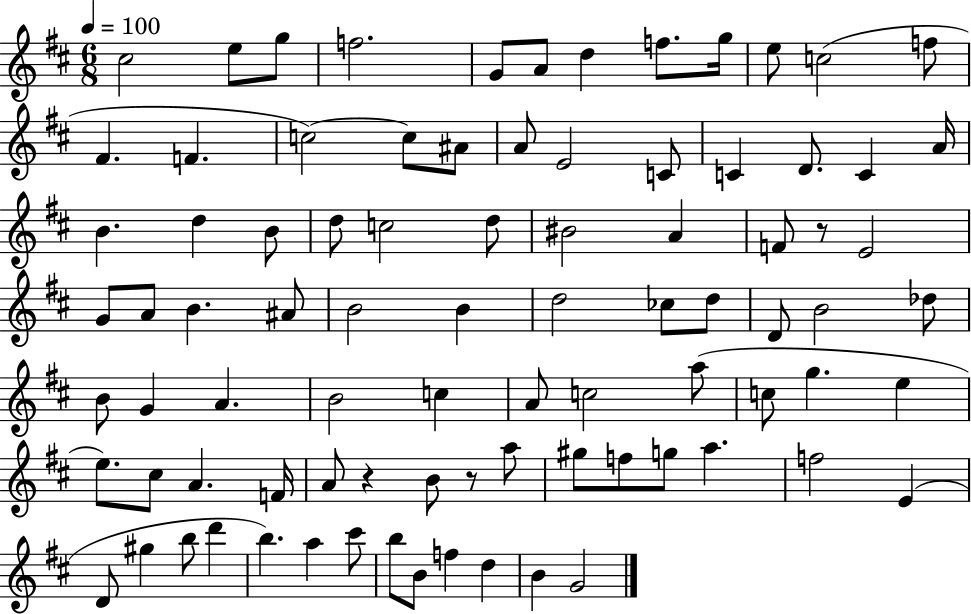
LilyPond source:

{
  \clef treble
  \numericTimeSignature
  \time 6/8
  \key d \major
  \tempo 4 = 100
  cis''2 e''8 g''8 | f''2. | g'8 a'8 d''4 f''8. g''16 | e''8 c''2( f''8 | \break fis'4. f'4. | c''2~) c''8 ais'8 | a'8 e'2 c'8 | c'4 d'8. c'4 a'16 | \break b'4. d''4 b'8 | d''8 c''2 d''8 | bis'2 a'4 | f'8 r8 e'2 | \break g'8 a'8 b'4. ais'8 | b'2 b'4 | d''2 ces''8 d''8 | d'8 b'2 des''8 | \break b'8 g'4 a'4. | b'2 c''4 | a'8 c''2 a''8( | c''8 g''4. e''4 | \break e''8.) cis''8 a'4. f'16 | a'8 r4 b'8 r8 a''8 | gis''8 f''8 g''8 a''4. | f''2 e'4( | \break d'8 gis''4 b''8 d'''4 | b''4.) a''4 cis'''8 | b''8 b'8 f''4 d''4 | b'4 g'2 | \break \bar "|."
}